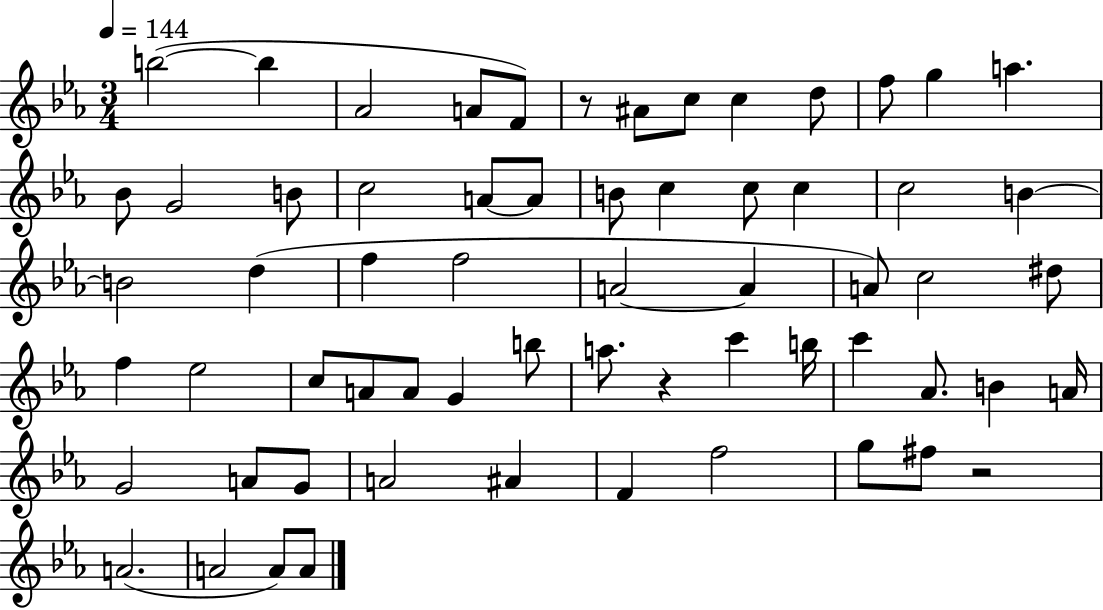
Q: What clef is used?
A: treble